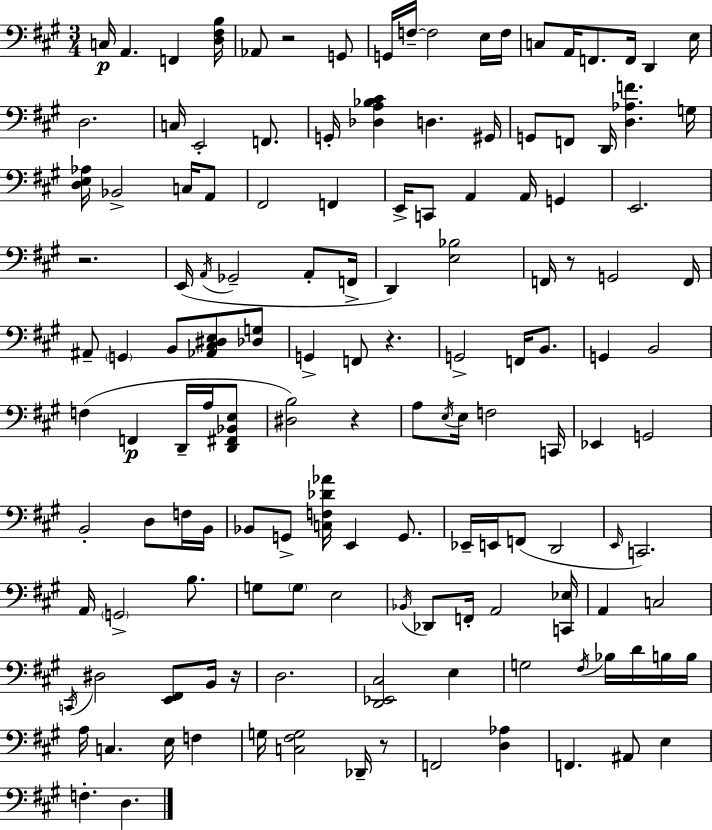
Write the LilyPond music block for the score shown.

{
  \clef bass
  \numericTimeSignature
  \time 3/4
  \key a \major
  c16\p a,4. f,4 <d fis b>16 | aes,8 r2 g,8 | g,16 f16--~ f2 e16 f16 | c8 a,16 f,8. f,16 d,4 e16 | \break d2. | c16 e,2-. f,8. | g,16-. <des a bes cis'>4 d4. gis,16 | g,8 f,8 d,16 <d aes f'>4. g16 | \break <d e aes>16 bes,2-> c16 a,8 | fis,2 f,4 | e,16-> c,8 a,4 a,16 g,4 | e,2. | \break r2. | e,16( \acciaccatura { a,16 } ges,2-- a,8-. f,16-> | d,4) <e bes>2 | f,16 r8 g,2 f,16 | \break ais,8-- \parenthesize g,4 b,8 <aes, cis dis e>8 <des g>8 | g,4-> f,8 r4. | g,2-> f,16 b,8. | g,4 b,2 | \break f4( f,4\p d,16-- a16 <d, fis, bes, e>8 | <dis b>2) r4 | a8 \acciaccatura { e16 } e16 f2 c,16 | ees,4 g,2 | \break b,2-. d8 f16 b,16 | bes,8 g,8-> <c f des' aes'>16 e,4 g,8. | ees,16-- e,16 f,8( d,2 | \grace { e,16 }) c,2. | \break a,16 \parenthesize g,2-> b8. | g8 \parenthesize g8 e2 | \acciaccatura { bes,16 } des,8 f,16-. a,2 <c, ees>16 | a,4 c2 | \break \acciaccatura { c,16 } dis2 <e, fis,>8 b,16 r16 | d2. | <d, ees, cis>2 e4 | g2 \acciaccatura { fis16 } bes16 d'16 b16 b16 | \break a16 c4. e16 f4 | g16 <c fis g>2 des,16-- r8 | f,2 <d aes>4 | f,4. ais,8 e4 | \break f4.-. d4. | \bar "|."
}